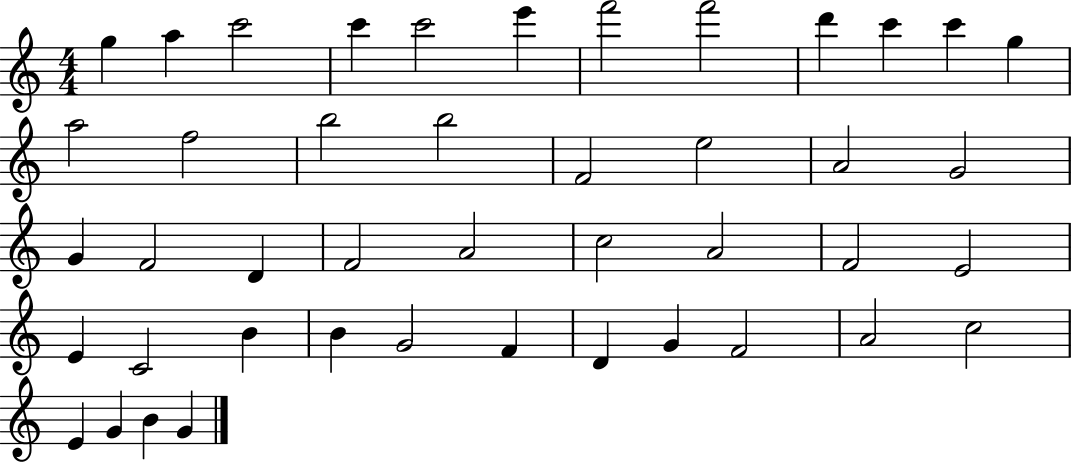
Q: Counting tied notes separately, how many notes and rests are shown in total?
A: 44